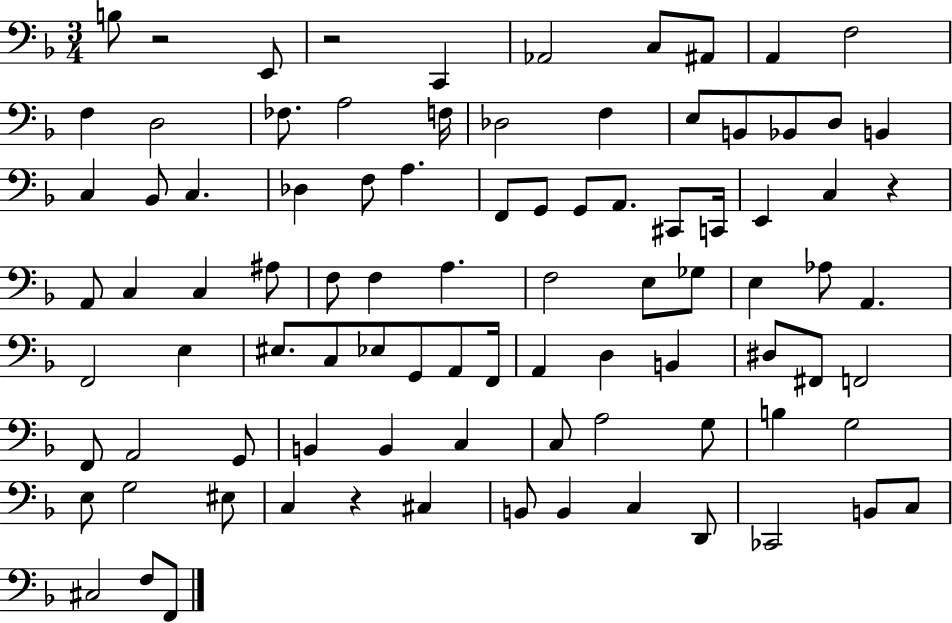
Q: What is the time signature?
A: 3/4